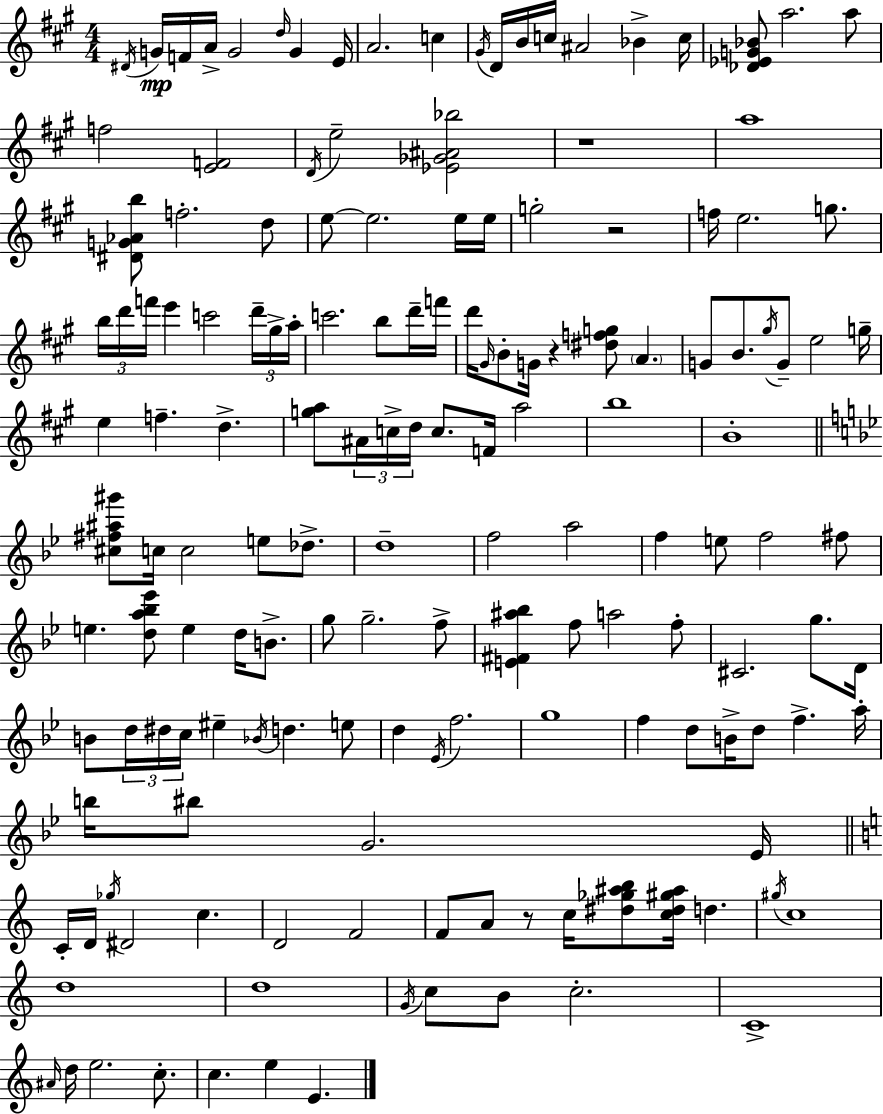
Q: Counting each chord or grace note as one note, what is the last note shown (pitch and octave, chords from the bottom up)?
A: E4